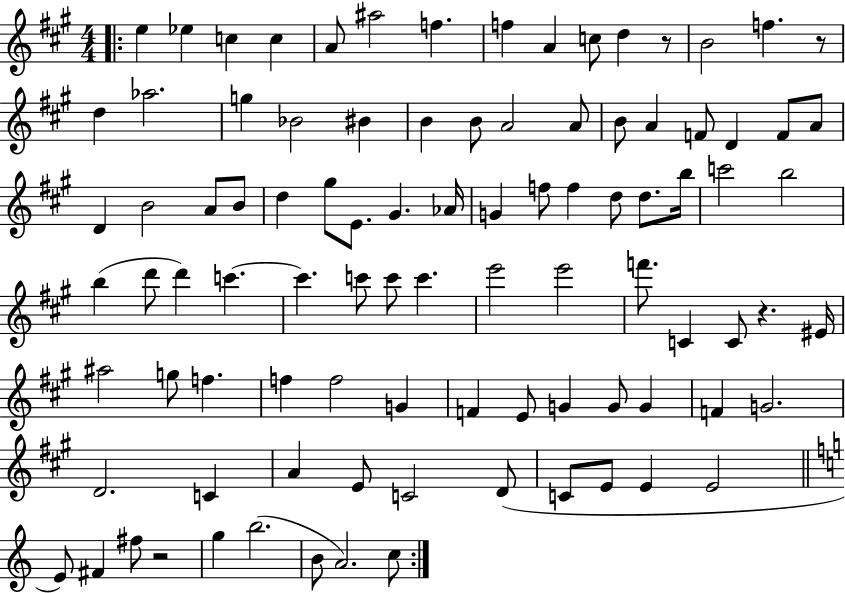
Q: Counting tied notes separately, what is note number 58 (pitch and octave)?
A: C4